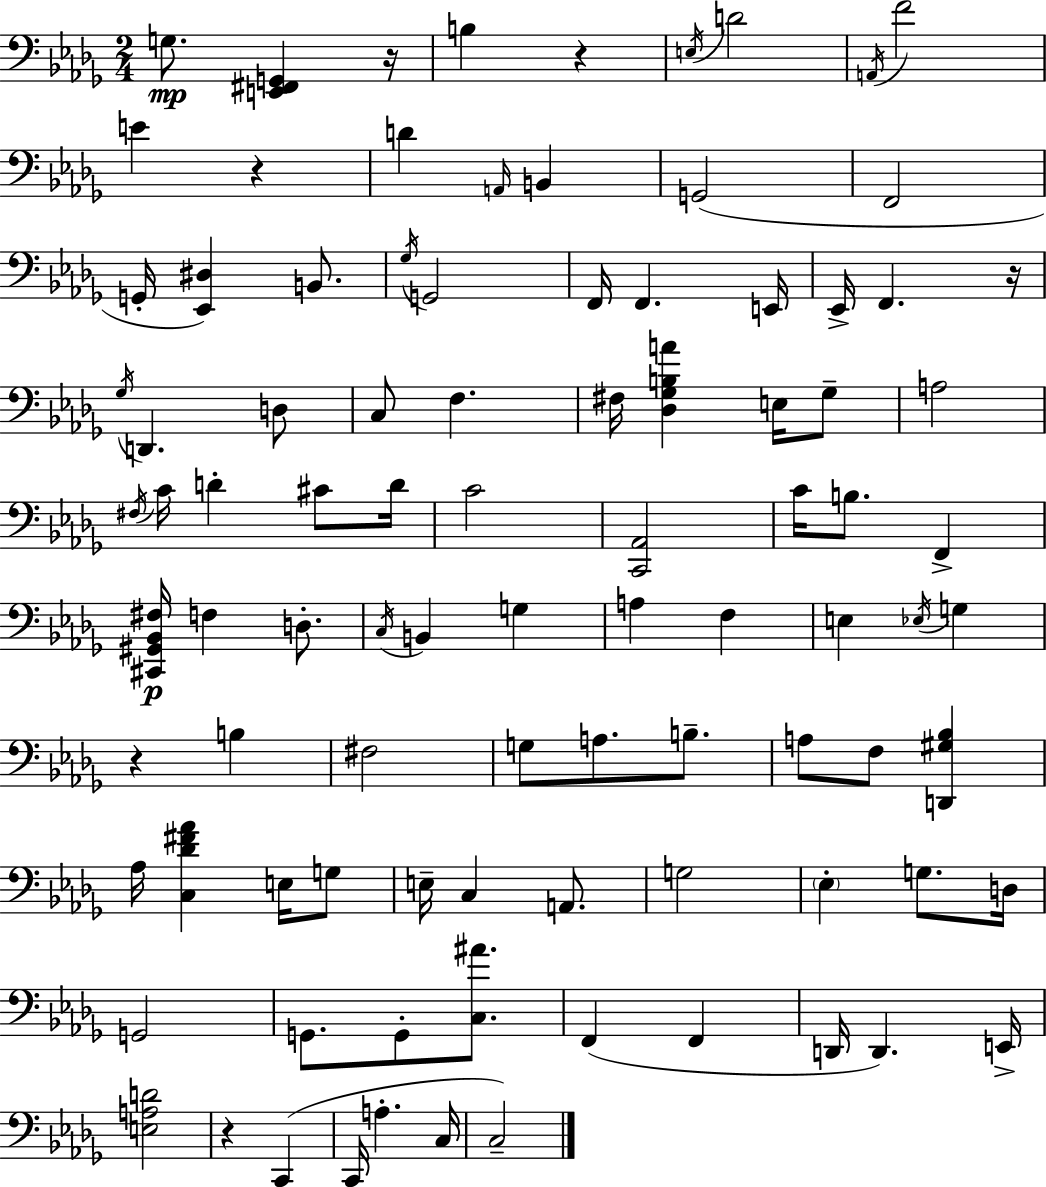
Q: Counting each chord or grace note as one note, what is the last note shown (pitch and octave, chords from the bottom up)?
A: C3